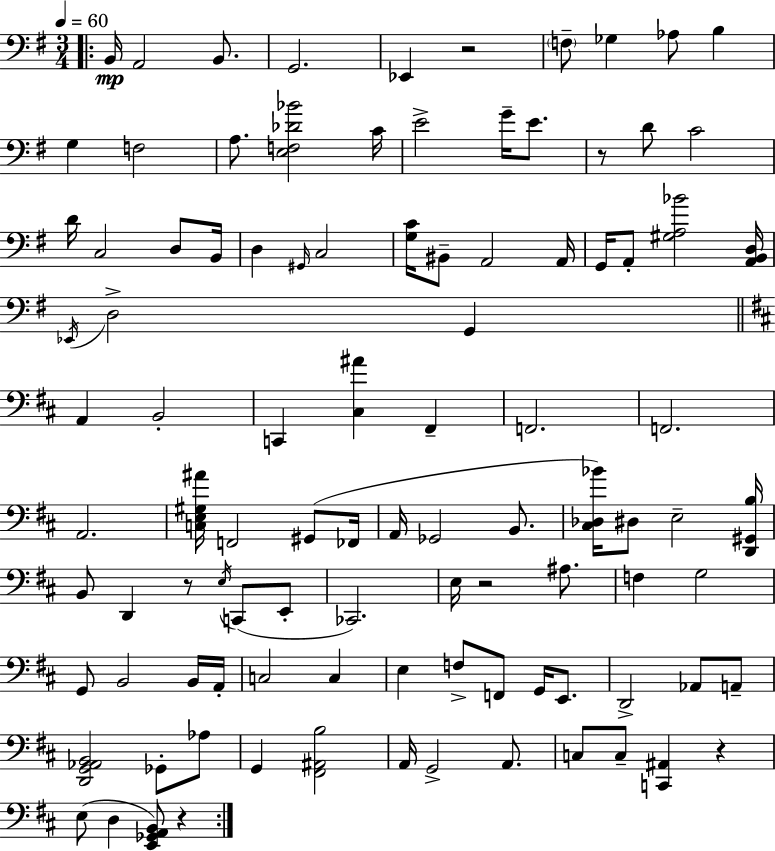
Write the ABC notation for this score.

X:1
T:
M:3/4
L:1/8
Q:1/4=60
K:Em clef=bass
|: !mp!B,,/2 A,,4 B,,3/2 | G,,6 | _E,,2 z4 | !tenuto!=F, _G,2 _A, B,2 |
G,2 =F,4 | A,3/2 [E,=F,_D_B]4 C/2 | !accent!E4 !tenuto!G/2 E3/2 | z D C4 |
D/2 C,4 D, B,,/2 | D,2 {^G,,/2} C,4 | [G,C]/2 !tenuto!^B,, A,,4 A,,/2 | G,,/2 .A,, [^G,A,_B]4 [A,,=B,,D,]/2 |
{/_E,,/2} !accent!D,4 G,,2 ||
K:D clef=bass
A,,2 .B,,4 | =C,,2 [^C,^A]2 !tenuto!F,,2 | =F,,6 | =F,,6 |
A,,6 | [=C,E,^G,^A]/2 =F,,4 (^G,, _F,,/2 | A,,/2 _G,,4 B,,3/2 | [C,_D,_B]/2) ^D, !tenuto!E,4 [=D,,^G,,=B,]/2 |
B,, D,,2 z {/E,/2} (=C,, .E,, | _C,,6) | E,/2 z4 ^A,3/2 | =F,2 G,4 |
G,, B,,4 B,,/2 .A,,/2 | =C,4 =C,2 | E,2 !accent!=F, =F,, G,,/2 E,,3/2 | !accent!D,,4 _A,, !tenuto!=A,, |
[D,,G,,_A,,B,,]4 ._G,, _A, | G,,2 [F,,^A,,B,]4 | A,,/2 !accent!G,,4 A,,3/2 | =C, !tenuto!=C, [=C,,^A,,]2 z2 |
(E, D,2 [E,,_G,,A,,B,,]) z2 :|